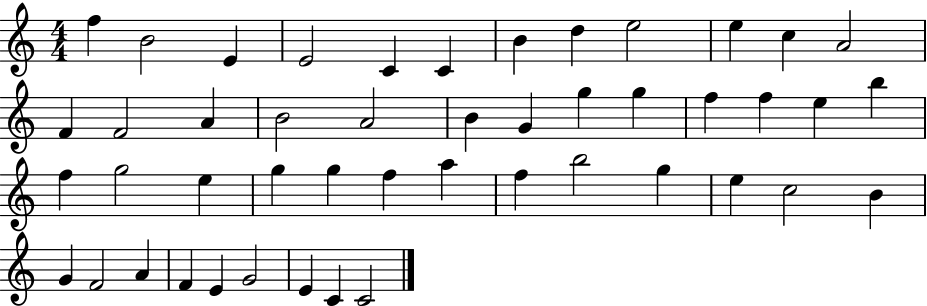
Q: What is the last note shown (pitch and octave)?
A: C4